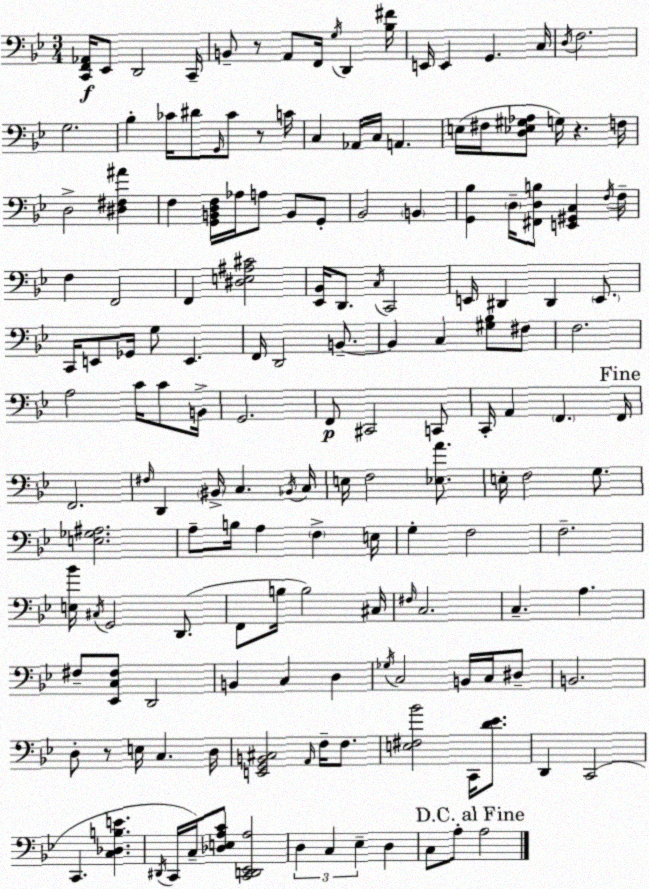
X:1
T:
M:3/4
L:1/8
K:Bb clef=bass
!f![C,,F,,_A,,]/2 E,, D,,4 !tenuto!C,,/2 | !tenuto!=B,, z A,, F,,/2 {/G,/2} D,,2 [_B,^F]/2 | =E,,/2 =E,,2 G,,3 C,/2 | {/D,/2} F,6 |
G,6 | .B,2 _C/2 ^D {G,,/2} _C z =C/2 | C,2 _A,,/2 C,/2 =A,,3 | (=E,/2 ^F,/2 [D,_E,^G,_A,] =G,/2) z3 =F,/2 |
!accent!D,4 [^D,^F,^A]2 | F,2 [G,,=B,,D,F,]/2 _A,/2 =A, =B,, .G,, | B,,4 =B,,2 | [G,,B,]2 !tenuto!D,/2 [^F,,D,=B,] [=E,,^G,,C,]2 {/=F,/2} !tenuto!=F,/2 |
F,2 F,,4 | F,,2 [^D,=E,^A,^C]4 | [E,,B,,]/2 D,,3/2 {/C,/2} C,,4 | =E,,/2 ^D,,2 ^D,,2 =E,,3/2 |
C,,/2 =E,, _G,,/2 =G, =E,,3 | F,,/2 D,,4 !tenuto!=B,,3/2- | =B,,2 C,2 [^G,_B,] ^F, | F,6 |
A,4 C/2 C !accent!=B,,/2 | G,,6 | !p!F,, ^C,,4 =C,, | .C,,/2 A,,2 F,,3 F,,/2 "^Fine"|
F,,6 | {^F,/2} D,,2 !accent!^B,,/2 C,3 {/_B,,/2} C,/2 | =E,/2 F,4 [_E,A]3/2 | .=E,/2 F,4 G,3/2 |
[=E,_G,^A,]6 | !tenuto!A, =B,/2 A,2 !accent!F,2 =E,/2 | .G,2 F,4 | !tenuto!F,6 |
[=E,B]/2 {/^C,/2} G,,4 (D,,3/2 | F,, =B,/2 =B,4) ^C,/2 | {^F,/2} C,6 | !tenuto!C,3 A,3 |
!tenuto!^F, [E,,C,^F,] D,,4 | =B,,2 C,2 D,2 | {/_G,/2} C,4 =B,,/2 C,/2 !tenuto!^D, | =B,,6 |
.D, z =E,/2 C,3 D,/2 | [=E,,G,,=B,,^C,]4 {A,,/2} !tenuto!F,/2 F,3/2 | [=E,^F,B]4 C,,/2 [D_E]3/2 | D,,2 (C,,4 |
C,,3 [C,_D,=B,=E]3 | {/^D,,/2} C,,/2 !tenuto!C,/2) [_D,=E,A,C] [C,,=D,,_E,,A,]4 | (3D,2 C,2 !tenuto!E,2 D,2 | C, .A, A,4 "^D.C. al Fine"|]